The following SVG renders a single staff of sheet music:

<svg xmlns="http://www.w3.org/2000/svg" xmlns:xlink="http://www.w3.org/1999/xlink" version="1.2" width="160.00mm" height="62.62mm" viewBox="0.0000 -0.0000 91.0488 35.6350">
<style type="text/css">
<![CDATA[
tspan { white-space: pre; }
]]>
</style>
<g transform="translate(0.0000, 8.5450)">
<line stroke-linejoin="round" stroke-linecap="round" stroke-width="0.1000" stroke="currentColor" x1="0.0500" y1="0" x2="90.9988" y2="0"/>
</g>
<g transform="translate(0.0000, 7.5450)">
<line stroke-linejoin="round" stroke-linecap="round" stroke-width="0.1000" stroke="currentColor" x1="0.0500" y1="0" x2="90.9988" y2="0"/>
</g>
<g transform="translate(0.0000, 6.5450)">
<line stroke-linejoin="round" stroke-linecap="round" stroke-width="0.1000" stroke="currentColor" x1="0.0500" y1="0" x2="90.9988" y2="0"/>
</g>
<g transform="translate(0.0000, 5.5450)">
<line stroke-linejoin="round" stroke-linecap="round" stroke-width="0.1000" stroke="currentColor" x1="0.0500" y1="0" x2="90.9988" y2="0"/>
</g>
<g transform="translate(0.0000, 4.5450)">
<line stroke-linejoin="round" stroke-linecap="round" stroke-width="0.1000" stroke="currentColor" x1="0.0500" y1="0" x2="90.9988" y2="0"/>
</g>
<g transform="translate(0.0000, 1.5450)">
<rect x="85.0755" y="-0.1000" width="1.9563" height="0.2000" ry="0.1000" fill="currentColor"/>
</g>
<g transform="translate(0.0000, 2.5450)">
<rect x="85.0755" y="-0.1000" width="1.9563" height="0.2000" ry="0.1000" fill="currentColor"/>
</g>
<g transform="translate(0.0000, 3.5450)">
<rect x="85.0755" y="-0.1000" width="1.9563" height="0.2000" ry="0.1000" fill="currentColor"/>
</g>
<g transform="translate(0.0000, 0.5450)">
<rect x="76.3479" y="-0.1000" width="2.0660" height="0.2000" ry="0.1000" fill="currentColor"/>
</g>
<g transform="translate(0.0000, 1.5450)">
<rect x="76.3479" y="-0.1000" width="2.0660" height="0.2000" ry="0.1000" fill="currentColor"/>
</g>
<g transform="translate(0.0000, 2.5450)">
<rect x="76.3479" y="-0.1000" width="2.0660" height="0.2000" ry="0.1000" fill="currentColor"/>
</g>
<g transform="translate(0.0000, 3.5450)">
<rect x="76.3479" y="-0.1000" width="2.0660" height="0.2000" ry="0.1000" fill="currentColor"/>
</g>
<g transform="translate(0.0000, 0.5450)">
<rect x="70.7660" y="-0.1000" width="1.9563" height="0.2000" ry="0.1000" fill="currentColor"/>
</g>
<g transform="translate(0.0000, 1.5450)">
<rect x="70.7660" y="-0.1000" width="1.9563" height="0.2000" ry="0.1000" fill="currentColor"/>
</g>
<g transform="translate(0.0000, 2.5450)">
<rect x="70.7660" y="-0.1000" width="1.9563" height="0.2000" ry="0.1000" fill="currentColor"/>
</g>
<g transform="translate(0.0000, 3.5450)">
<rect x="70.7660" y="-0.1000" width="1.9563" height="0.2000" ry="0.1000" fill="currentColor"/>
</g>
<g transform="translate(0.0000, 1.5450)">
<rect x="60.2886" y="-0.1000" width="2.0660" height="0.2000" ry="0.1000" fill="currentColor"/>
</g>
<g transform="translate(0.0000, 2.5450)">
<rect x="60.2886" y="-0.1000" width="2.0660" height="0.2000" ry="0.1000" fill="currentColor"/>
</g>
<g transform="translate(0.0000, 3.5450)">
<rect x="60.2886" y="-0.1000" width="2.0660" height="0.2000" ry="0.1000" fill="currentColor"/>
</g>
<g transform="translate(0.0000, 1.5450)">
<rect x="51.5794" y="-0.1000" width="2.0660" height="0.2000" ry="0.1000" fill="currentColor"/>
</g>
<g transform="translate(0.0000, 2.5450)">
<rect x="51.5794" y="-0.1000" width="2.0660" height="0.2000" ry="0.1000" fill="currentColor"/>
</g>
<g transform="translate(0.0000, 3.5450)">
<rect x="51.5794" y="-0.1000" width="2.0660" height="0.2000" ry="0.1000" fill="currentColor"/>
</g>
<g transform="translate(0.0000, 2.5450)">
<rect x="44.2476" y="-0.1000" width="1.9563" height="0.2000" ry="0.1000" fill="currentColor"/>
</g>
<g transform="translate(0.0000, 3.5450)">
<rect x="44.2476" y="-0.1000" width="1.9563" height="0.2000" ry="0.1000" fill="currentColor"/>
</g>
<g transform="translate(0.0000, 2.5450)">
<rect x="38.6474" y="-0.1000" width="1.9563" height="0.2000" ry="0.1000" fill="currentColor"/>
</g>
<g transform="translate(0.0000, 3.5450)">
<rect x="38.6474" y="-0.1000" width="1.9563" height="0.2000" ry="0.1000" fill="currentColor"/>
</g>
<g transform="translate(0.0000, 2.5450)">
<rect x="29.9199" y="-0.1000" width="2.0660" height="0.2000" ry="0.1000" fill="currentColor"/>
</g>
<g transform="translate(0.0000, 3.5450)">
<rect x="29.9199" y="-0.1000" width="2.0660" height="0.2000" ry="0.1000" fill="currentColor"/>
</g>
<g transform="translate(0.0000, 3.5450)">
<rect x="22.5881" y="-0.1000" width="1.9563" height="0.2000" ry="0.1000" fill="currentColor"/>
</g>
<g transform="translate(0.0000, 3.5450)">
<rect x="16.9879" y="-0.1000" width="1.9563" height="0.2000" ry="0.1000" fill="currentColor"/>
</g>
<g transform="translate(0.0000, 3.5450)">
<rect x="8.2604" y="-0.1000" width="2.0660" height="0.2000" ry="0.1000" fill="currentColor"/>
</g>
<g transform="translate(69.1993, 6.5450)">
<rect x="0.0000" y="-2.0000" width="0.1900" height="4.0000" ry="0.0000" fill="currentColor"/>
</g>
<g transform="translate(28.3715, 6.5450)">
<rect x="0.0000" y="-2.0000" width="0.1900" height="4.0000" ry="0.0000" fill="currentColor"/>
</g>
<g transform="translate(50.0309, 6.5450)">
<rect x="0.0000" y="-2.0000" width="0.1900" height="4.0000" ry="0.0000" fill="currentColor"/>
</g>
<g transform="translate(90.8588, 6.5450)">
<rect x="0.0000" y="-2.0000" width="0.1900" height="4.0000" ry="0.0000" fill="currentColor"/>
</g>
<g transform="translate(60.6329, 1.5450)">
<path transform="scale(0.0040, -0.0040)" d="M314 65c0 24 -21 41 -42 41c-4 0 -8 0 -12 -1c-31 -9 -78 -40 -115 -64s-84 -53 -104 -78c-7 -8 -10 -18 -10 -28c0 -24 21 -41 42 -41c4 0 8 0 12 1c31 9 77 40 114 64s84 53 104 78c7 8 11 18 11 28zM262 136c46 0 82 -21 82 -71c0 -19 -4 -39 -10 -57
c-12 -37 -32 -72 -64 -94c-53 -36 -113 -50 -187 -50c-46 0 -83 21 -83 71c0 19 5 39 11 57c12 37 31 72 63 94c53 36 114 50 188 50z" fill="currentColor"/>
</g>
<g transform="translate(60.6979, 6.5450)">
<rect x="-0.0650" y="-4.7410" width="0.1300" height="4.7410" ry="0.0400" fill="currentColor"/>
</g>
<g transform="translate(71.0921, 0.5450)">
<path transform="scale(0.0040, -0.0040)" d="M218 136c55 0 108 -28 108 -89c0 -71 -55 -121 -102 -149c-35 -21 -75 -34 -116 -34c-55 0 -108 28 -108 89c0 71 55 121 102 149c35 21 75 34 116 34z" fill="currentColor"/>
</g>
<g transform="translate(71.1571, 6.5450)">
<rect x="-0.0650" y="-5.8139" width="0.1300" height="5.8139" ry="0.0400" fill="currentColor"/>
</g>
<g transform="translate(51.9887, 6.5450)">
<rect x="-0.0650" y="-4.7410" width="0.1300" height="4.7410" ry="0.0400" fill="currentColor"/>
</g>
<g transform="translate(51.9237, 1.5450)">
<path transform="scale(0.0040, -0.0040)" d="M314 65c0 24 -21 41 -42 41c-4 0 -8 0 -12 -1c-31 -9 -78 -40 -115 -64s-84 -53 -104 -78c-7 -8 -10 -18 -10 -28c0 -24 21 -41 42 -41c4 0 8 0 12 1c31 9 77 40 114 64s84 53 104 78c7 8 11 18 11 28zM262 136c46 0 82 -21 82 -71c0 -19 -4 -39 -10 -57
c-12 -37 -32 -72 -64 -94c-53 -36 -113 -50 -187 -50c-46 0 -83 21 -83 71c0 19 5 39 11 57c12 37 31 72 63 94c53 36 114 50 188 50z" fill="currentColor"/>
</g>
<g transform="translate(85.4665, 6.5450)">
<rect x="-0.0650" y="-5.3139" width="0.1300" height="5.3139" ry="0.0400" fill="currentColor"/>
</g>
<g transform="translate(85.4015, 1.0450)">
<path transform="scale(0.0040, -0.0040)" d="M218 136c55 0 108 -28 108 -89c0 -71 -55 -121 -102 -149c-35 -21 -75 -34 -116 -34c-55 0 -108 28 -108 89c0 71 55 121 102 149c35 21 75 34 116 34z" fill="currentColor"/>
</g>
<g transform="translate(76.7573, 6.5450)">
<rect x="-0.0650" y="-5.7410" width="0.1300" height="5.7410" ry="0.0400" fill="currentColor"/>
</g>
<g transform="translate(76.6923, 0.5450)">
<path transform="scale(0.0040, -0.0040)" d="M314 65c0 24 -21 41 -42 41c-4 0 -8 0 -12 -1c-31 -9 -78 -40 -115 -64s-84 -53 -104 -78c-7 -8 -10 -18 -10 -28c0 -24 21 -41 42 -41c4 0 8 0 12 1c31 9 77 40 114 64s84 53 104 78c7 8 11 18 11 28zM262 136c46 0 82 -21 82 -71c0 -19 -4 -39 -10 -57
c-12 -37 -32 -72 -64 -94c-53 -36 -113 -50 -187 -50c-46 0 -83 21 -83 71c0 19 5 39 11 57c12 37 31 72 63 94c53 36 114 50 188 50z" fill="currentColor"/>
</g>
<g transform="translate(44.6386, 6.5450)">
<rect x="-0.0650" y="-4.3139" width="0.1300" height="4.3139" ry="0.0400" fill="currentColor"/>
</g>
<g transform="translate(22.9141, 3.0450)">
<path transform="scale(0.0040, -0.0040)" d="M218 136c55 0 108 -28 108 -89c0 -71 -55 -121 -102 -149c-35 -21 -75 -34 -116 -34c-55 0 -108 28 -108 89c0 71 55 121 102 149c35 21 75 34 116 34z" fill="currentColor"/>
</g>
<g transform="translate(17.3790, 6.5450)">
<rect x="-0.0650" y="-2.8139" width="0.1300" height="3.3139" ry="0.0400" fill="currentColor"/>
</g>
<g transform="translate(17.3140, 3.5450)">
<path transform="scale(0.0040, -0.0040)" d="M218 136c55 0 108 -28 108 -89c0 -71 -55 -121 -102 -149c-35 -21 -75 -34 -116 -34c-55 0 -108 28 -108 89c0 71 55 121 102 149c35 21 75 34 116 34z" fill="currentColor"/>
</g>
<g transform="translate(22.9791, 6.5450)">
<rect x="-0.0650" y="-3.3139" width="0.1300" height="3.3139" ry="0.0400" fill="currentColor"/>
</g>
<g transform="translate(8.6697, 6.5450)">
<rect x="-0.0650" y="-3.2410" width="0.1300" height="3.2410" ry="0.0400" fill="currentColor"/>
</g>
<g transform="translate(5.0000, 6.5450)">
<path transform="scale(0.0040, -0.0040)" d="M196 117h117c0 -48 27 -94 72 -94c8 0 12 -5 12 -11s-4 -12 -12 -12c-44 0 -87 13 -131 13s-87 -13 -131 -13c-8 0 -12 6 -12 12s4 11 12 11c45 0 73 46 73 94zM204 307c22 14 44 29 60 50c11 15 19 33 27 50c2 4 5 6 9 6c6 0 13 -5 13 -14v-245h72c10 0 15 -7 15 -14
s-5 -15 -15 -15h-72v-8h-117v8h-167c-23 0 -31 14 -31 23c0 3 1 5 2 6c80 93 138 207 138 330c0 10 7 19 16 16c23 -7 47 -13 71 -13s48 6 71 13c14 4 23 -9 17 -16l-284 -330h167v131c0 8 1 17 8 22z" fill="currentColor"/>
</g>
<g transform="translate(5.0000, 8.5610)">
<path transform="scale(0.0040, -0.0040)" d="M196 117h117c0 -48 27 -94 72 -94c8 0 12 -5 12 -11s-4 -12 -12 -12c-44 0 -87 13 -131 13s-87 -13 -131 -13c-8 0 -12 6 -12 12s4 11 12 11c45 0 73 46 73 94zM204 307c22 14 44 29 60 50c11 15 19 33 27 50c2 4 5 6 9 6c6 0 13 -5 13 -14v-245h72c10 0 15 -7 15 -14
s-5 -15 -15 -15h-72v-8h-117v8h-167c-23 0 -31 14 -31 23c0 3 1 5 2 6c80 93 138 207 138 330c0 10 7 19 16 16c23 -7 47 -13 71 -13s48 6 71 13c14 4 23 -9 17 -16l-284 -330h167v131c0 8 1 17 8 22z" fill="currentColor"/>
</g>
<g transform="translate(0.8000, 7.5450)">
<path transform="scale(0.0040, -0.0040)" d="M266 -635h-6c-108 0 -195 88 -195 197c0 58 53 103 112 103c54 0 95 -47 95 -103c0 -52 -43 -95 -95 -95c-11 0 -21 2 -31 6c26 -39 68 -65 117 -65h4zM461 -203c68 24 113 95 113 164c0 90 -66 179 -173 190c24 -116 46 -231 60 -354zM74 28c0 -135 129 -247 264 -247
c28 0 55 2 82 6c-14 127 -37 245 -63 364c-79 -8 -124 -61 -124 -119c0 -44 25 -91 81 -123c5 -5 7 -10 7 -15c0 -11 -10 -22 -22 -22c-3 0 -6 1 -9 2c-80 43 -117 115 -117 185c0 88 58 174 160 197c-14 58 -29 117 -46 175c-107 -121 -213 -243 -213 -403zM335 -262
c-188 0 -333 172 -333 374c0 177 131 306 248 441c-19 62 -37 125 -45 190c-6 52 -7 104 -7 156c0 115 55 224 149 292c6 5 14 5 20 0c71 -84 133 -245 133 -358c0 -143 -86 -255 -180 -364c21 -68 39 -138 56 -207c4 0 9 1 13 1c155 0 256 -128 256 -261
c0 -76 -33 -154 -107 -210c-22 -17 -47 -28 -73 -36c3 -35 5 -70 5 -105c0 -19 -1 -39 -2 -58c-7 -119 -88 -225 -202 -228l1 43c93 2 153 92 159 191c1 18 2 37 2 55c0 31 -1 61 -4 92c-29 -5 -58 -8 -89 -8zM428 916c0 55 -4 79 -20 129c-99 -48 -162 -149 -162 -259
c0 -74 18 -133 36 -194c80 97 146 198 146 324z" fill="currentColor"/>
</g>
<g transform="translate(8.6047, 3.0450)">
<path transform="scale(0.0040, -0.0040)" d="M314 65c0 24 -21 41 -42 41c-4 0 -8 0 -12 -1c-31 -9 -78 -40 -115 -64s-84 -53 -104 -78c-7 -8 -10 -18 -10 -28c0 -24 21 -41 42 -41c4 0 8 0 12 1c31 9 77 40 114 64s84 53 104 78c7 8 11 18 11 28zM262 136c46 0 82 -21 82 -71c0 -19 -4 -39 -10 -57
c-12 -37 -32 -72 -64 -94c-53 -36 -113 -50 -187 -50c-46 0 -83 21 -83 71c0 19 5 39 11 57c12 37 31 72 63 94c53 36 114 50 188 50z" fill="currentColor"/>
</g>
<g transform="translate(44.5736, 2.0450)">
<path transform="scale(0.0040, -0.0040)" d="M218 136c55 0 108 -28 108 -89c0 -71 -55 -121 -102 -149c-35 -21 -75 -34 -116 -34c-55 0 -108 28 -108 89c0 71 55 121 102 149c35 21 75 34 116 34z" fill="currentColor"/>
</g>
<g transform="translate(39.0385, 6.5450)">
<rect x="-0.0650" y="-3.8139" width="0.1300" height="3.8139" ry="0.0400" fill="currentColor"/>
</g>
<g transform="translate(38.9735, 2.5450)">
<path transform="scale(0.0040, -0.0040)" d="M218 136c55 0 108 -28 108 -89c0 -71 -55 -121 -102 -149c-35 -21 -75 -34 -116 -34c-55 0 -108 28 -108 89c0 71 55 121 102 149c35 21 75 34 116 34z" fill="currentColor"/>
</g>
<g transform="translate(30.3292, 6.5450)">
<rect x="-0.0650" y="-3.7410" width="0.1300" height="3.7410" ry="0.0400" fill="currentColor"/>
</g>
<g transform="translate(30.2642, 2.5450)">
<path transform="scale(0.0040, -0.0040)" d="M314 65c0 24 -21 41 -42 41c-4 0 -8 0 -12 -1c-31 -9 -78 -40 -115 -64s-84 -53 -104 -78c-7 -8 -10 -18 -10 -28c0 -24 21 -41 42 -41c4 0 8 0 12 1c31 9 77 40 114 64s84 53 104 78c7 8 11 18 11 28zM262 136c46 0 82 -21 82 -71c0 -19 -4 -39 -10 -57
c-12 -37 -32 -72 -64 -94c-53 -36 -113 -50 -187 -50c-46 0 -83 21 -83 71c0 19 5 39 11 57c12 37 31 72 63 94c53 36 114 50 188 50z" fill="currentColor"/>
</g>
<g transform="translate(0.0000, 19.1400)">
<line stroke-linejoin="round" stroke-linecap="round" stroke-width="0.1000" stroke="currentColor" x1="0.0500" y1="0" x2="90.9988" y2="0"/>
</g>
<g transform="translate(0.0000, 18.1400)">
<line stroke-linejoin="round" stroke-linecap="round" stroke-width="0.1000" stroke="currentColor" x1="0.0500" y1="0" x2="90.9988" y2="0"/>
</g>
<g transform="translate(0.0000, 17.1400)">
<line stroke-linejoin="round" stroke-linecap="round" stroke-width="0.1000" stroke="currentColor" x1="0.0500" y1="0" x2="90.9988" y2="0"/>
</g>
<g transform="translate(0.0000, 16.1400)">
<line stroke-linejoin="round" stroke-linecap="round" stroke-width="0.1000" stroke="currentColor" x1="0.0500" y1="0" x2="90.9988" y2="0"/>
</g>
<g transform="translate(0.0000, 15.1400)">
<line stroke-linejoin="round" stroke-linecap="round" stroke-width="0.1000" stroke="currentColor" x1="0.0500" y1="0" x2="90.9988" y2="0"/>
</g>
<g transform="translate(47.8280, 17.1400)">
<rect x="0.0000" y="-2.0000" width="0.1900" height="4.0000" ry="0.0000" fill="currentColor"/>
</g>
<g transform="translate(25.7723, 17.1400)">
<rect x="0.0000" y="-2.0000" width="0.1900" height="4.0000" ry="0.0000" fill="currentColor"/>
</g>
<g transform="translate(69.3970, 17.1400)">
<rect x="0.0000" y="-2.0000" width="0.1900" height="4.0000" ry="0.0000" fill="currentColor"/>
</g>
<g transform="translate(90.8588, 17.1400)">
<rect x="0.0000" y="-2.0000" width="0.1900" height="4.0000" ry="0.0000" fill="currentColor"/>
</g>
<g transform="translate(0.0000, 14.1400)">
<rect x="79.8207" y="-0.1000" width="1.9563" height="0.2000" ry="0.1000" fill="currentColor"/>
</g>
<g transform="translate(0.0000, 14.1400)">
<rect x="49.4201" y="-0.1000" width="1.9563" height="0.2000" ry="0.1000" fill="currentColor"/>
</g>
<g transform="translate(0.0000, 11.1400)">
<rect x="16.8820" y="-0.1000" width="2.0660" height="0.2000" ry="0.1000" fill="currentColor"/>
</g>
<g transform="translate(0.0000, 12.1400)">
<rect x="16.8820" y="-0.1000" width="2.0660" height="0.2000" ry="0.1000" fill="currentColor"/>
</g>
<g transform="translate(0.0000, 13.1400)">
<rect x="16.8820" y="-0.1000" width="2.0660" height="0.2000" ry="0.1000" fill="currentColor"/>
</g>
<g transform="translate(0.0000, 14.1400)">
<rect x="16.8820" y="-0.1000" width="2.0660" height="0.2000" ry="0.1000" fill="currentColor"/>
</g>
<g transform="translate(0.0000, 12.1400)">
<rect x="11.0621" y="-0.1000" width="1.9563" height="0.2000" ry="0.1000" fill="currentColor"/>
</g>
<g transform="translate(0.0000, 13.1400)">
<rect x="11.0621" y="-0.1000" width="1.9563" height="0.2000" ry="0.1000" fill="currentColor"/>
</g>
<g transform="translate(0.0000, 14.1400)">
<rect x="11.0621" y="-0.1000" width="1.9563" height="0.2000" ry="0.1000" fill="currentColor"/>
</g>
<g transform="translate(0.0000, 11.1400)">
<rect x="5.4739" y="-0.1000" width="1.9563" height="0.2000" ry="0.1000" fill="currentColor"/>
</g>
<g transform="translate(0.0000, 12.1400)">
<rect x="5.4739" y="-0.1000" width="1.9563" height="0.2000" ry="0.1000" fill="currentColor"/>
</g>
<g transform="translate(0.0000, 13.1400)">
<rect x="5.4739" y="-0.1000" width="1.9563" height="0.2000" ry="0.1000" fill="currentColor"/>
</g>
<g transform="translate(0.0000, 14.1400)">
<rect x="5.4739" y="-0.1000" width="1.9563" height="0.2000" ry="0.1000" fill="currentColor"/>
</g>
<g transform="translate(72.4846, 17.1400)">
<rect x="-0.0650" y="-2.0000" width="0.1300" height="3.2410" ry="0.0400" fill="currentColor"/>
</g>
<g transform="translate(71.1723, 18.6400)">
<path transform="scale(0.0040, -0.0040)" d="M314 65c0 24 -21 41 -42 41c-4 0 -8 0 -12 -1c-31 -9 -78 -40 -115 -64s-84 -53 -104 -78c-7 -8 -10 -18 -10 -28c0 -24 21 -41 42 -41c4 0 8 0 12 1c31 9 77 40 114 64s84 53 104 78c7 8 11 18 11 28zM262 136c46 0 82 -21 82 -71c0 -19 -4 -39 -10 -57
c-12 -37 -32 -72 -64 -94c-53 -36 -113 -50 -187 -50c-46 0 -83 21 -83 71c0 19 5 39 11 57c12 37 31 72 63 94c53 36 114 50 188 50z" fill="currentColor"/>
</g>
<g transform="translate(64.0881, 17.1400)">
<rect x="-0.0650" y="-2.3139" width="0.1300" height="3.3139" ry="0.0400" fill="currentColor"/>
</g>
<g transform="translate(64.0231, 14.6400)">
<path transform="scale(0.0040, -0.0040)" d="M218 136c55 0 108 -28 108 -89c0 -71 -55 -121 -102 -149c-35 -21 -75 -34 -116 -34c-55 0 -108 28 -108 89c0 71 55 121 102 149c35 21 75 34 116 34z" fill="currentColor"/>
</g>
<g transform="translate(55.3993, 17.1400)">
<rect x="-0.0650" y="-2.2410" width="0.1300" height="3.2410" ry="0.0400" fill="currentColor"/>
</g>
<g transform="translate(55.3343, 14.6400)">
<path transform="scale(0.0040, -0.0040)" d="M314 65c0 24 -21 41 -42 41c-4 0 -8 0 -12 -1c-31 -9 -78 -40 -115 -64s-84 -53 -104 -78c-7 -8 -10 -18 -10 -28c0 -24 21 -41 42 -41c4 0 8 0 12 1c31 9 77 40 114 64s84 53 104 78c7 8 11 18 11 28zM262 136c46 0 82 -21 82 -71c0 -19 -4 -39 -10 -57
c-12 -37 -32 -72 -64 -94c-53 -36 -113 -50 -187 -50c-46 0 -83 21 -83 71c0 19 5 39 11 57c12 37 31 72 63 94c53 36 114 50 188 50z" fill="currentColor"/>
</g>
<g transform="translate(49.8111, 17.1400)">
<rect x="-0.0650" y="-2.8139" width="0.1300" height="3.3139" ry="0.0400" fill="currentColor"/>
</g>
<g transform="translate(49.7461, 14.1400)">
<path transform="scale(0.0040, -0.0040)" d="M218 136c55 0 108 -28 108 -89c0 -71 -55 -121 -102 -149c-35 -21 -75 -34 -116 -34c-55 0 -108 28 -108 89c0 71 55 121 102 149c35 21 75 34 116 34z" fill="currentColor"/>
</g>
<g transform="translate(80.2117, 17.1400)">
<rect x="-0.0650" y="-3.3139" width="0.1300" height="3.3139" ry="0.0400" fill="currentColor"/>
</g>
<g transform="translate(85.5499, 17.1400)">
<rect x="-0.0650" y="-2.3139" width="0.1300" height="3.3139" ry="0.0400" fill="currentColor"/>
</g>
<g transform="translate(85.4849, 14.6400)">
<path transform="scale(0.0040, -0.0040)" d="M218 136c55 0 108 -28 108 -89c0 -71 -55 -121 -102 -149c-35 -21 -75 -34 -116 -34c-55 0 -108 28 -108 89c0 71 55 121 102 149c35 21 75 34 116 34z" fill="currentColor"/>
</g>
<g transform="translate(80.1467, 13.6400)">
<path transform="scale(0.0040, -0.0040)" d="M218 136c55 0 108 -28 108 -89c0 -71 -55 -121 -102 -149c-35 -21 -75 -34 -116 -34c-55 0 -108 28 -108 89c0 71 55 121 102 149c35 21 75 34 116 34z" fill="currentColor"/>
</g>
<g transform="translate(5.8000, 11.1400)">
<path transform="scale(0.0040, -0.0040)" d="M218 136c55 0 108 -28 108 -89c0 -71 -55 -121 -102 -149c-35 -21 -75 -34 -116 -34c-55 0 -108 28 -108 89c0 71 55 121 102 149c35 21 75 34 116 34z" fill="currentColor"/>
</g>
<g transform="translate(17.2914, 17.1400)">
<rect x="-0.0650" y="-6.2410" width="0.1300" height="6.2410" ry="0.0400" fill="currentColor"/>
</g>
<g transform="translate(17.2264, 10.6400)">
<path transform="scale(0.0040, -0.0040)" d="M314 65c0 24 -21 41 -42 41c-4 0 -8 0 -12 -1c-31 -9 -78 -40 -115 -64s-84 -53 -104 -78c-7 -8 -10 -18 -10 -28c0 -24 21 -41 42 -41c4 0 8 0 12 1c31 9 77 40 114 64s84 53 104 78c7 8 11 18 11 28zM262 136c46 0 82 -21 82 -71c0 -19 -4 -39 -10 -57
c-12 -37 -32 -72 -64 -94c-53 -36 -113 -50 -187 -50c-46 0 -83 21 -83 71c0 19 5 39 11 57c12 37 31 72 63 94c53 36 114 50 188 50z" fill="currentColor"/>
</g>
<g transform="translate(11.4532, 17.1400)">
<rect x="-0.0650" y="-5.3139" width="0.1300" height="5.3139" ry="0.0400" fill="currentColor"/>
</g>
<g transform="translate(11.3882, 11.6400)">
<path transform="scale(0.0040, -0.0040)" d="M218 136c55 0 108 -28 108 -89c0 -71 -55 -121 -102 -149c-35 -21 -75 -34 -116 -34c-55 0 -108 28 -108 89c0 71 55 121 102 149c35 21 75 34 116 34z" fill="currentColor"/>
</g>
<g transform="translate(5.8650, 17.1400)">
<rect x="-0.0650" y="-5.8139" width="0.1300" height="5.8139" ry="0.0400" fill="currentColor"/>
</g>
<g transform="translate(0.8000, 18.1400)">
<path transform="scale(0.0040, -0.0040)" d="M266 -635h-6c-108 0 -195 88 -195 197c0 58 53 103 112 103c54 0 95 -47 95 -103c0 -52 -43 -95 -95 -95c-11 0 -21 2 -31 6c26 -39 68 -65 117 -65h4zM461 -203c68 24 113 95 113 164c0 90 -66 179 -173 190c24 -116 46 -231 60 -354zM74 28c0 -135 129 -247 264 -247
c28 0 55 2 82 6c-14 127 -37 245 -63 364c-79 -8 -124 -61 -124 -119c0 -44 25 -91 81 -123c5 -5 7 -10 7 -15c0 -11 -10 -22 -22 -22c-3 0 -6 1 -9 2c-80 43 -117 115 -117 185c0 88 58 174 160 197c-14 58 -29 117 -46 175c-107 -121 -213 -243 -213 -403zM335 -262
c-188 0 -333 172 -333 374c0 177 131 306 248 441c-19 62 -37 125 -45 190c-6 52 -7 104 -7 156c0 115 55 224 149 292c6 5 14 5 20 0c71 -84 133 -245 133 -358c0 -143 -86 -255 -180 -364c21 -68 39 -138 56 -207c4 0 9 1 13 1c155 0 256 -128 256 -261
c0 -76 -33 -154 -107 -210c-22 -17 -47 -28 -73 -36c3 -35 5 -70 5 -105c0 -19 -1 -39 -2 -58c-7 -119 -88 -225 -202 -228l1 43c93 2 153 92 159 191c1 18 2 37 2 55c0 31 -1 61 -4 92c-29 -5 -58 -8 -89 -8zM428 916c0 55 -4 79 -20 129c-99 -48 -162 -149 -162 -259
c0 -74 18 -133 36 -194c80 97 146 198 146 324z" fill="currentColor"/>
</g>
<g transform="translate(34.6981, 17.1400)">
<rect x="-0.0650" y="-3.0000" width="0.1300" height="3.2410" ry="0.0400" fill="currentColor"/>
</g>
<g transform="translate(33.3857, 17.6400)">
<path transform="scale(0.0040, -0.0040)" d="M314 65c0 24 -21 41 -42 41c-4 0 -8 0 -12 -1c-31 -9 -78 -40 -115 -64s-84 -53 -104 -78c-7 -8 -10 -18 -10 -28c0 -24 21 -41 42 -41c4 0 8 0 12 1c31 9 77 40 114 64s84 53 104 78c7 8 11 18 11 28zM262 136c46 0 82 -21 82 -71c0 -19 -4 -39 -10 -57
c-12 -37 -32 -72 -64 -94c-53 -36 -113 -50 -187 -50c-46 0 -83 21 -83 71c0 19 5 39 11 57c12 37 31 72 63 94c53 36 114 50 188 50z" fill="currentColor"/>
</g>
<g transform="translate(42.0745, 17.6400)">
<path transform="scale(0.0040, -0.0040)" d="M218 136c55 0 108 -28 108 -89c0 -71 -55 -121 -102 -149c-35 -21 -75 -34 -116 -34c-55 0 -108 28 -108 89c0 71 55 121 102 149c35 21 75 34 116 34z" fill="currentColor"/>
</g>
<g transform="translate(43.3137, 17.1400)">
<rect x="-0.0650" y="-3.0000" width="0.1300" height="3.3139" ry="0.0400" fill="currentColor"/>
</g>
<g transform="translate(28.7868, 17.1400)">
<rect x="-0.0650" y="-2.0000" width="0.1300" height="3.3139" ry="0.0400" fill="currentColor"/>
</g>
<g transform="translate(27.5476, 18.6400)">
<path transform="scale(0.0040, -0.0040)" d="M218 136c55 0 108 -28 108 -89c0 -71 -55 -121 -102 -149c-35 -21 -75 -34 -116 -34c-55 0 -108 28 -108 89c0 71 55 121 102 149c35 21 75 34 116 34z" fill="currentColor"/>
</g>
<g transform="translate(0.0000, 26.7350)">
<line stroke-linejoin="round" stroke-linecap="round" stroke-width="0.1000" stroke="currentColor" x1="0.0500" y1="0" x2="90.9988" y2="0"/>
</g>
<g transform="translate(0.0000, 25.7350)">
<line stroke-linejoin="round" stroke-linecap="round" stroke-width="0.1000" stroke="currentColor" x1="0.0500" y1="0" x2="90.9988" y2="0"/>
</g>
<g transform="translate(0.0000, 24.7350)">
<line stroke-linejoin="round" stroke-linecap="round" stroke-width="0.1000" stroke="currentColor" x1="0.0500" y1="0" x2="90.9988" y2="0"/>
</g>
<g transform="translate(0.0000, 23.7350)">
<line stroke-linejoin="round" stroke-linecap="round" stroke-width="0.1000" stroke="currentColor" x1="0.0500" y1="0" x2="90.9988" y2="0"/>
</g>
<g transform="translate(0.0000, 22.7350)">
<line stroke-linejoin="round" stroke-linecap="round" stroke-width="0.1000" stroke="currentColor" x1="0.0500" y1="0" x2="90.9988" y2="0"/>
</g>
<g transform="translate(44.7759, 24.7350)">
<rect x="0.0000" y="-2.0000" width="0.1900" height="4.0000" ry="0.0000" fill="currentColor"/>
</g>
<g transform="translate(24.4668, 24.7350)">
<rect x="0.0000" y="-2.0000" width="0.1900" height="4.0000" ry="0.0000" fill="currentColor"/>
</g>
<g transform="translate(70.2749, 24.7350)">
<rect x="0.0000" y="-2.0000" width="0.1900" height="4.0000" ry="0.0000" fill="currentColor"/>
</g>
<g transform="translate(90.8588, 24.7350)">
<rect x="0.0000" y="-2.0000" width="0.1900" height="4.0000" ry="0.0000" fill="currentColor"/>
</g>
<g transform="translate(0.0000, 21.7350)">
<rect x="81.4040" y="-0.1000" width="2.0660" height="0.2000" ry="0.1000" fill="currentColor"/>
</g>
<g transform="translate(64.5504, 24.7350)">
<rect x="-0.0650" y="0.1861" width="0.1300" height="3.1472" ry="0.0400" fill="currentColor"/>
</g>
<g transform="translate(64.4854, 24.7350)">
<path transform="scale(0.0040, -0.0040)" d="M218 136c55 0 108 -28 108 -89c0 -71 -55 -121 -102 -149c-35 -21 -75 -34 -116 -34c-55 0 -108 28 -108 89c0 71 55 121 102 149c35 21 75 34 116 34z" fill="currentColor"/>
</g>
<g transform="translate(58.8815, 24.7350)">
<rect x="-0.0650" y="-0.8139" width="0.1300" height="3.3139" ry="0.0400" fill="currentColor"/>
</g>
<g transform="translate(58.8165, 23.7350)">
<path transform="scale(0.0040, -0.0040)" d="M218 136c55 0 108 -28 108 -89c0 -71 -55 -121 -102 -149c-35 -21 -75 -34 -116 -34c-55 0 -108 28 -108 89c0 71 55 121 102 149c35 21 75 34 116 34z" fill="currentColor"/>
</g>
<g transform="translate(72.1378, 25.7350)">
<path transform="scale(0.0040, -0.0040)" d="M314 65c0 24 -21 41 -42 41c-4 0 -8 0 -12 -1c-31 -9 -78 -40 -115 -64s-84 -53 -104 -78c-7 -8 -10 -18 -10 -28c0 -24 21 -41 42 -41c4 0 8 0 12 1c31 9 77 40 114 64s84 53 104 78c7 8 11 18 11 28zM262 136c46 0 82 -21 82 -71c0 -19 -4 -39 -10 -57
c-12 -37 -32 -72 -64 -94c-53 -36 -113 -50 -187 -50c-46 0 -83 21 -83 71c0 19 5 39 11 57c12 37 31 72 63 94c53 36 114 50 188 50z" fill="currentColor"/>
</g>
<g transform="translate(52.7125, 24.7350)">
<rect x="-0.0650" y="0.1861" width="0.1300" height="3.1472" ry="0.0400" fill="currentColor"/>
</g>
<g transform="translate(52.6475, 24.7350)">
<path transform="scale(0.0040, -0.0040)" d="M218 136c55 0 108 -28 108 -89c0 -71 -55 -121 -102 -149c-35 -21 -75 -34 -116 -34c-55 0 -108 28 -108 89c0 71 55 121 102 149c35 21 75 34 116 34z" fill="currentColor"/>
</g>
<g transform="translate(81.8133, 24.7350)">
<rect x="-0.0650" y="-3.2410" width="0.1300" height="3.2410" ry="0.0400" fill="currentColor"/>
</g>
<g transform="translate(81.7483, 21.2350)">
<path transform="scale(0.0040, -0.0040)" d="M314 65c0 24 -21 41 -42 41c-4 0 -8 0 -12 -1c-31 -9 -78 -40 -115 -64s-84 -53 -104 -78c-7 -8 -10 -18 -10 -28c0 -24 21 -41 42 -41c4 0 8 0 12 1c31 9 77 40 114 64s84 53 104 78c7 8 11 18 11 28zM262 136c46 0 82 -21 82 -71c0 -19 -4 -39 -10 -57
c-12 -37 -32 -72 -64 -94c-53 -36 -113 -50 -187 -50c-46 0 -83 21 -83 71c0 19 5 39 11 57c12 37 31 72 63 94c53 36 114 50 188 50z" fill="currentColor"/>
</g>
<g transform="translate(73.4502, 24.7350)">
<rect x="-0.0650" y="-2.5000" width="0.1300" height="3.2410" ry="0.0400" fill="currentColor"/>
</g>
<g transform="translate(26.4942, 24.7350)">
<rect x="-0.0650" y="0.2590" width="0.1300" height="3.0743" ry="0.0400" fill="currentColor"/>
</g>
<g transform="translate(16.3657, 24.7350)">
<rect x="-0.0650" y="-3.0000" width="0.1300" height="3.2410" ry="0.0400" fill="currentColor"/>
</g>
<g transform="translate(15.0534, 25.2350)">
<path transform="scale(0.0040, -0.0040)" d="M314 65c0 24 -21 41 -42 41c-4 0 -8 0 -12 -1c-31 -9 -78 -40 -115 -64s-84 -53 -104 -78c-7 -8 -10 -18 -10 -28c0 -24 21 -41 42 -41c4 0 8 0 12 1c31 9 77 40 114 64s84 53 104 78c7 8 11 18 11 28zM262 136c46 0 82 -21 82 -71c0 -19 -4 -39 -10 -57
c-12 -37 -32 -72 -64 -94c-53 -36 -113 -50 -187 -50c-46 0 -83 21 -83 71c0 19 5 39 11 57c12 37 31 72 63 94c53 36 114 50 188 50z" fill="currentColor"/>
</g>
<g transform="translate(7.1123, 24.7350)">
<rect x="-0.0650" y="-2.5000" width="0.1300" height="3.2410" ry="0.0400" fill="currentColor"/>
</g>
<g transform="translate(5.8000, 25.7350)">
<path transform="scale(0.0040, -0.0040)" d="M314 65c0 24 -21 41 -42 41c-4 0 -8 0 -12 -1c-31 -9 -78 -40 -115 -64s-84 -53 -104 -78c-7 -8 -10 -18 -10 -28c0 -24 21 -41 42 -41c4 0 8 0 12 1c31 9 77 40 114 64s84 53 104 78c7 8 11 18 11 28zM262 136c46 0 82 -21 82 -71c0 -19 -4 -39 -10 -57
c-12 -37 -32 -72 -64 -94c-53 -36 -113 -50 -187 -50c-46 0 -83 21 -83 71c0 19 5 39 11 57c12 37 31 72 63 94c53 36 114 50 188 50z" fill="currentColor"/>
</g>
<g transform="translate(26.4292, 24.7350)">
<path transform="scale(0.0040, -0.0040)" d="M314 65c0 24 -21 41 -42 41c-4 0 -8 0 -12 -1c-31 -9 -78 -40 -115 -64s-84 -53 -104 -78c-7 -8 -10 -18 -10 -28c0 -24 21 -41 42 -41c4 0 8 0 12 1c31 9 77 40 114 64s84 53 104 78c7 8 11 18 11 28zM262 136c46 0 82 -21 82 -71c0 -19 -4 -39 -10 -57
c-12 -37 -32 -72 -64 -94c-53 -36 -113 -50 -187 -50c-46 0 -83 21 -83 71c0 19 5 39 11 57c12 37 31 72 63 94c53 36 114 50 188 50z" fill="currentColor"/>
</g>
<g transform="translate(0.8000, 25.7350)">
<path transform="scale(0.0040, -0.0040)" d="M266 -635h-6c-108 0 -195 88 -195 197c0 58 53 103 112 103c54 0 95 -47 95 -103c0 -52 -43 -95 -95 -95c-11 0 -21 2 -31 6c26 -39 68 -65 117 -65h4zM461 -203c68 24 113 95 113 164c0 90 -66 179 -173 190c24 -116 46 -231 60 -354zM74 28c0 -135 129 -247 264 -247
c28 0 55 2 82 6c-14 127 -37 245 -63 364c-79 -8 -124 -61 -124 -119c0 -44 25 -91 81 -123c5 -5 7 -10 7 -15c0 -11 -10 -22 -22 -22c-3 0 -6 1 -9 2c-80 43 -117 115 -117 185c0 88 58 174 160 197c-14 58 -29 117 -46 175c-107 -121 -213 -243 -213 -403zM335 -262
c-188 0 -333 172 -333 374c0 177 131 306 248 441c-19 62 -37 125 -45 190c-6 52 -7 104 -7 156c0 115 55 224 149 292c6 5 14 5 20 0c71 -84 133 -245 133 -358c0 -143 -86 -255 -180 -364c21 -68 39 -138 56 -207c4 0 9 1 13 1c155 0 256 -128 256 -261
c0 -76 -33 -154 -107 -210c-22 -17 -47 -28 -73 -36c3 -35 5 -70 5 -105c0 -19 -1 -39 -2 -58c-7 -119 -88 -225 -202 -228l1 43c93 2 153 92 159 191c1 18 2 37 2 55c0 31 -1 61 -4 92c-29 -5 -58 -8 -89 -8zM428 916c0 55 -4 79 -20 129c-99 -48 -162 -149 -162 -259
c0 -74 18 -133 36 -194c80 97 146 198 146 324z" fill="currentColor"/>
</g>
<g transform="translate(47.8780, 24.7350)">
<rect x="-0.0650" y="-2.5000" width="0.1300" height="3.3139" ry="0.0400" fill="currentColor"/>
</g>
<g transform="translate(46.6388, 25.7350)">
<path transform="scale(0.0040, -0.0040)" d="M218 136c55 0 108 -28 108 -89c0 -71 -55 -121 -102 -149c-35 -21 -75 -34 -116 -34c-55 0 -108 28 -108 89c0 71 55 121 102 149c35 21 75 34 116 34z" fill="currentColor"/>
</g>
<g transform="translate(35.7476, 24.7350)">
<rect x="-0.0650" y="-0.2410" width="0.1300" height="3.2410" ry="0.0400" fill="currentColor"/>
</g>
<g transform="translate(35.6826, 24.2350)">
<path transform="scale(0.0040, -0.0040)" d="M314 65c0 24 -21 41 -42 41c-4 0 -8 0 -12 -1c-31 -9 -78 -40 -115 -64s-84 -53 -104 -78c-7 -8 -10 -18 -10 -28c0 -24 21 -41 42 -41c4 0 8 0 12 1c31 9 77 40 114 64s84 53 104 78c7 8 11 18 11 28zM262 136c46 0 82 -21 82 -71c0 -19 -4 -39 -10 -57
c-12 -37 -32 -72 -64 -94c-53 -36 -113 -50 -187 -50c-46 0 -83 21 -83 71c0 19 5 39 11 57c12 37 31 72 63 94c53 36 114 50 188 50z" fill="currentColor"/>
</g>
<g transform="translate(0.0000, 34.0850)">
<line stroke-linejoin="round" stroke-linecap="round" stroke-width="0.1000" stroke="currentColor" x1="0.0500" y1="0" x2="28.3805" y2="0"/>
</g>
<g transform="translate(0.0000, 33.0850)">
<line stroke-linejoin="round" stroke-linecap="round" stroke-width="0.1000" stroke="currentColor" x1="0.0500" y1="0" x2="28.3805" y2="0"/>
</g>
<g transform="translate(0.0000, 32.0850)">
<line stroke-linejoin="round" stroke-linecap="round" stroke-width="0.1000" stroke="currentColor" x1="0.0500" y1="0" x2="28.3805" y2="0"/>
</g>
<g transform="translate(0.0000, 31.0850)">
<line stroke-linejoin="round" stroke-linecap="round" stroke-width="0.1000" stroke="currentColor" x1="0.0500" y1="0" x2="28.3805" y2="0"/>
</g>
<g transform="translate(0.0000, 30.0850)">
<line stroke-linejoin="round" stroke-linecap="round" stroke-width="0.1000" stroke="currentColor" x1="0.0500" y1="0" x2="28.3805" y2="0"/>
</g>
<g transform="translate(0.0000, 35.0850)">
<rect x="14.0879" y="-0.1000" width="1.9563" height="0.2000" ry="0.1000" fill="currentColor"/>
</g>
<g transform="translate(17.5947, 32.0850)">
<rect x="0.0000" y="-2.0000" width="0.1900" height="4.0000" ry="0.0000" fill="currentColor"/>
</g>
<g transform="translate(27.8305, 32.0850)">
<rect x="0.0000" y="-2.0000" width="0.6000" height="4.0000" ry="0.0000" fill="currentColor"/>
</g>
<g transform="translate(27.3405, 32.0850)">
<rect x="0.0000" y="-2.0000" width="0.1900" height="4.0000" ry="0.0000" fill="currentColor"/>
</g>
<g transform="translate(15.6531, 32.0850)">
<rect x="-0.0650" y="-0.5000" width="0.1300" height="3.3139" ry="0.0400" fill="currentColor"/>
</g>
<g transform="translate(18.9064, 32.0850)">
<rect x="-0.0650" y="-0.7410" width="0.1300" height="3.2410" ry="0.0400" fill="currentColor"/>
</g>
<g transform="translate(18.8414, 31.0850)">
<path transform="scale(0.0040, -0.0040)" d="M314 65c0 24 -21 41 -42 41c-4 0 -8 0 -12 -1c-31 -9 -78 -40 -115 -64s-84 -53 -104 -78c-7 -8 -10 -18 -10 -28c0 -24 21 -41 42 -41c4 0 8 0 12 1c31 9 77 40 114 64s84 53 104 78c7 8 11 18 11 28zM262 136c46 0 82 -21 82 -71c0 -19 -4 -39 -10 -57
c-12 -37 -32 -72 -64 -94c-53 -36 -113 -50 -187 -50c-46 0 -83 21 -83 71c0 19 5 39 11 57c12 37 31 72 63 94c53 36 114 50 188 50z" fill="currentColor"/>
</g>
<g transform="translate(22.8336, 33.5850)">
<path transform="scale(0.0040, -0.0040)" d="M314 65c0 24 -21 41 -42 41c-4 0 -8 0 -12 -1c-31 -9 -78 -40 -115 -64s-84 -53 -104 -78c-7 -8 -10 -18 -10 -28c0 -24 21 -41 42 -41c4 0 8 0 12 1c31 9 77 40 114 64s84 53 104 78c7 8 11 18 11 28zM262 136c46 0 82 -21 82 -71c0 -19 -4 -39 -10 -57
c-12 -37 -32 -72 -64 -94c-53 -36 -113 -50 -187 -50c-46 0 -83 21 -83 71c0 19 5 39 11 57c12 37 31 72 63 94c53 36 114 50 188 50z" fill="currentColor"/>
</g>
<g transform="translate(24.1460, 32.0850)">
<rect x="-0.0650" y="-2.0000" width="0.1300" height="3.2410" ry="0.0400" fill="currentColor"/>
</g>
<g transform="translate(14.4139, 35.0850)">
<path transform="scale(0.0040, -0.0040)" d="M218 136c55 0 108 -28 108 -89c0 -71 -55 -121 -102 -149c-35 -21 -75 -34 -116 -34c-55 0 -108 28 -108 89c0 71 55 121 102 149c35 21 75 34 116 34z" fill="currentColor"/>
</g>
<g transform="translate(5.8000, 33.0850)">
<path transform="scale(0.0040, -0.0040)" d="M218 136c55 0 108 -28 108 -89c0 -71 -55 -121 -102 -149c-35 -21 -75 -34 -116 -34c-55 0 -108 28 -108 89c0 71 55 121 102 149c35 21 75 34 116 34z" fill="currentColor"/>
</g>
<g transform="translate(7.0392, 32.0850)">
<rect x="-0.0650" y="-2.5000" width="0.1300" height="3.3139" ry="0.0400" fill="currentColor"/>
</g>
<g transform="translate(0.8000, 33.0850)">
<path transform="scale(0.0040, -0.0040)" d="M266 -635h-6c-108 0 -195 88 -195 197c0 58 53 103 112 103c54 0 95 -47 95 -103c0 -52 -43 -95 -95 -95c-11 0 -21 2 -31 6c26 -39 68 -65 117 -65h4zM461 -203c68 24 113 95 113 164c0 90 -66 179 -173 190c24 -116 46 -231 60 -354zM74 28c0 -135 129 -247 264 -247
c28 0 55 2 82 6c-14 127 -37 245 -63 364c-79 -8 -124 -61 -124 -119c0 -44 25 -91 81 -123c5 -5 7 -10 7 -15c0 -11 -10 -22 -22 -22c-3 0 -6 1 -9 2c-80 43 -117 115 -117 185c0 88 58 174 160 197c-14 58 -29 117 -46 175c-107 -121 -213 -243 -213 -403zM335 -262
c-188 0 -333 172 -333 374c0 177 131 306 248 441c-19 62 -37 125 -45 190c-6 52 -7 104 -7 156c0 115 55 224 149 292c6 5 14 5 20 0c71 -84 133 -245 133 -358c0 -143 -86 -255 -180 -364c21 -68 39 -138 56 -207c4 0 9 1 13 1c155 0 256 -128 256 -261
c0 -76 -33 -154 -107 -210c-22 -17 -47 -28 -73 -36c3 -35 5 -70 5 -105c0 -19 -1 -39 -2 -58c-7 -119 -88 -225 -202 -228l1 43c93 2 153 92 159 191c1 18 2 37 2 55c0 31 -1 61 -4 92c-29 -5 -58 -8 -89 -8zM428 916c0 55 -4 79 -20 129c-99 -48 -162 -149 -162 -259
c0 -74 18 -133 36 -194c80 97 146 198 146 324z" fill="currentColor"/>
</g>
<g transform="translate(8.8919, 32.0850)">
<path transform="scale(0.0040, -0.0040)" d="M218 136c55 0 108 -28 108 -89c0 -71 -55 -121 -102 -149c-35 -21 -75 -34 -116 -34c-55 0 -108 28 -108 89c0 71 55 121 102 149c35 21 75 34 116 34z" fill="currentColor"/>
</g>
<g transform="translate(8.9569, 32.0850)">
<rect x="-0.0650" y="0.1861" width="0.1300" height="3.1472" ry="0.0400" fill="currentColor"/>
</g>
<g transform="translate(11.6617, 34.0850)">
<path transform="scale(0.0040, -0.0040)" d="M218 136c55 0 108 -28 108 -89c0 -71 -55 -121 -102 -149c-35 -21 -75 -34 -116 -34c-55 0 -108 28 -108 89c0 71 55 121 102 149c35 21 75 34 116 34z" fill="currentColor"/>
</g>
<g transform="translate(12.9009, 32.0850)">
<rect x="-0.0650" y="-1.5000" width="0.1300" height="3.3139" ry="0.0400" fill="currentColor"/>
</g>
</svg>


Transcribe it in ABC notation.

X:1
T:
M:4/4
L:1/8
K:C
b4 a2 b2 | c'4 c'2 d'2 | e'4 e'4 | g'2 g'4 f'2 |
g'2 f'2 a'4 | F2 A4 A2 | a2 g4 g2 | F4 b2 g2 |
G4 A4 | B4 c4 | G2 B2 d2 B2 | G4 b4 |
G2 B2 E2 C2 | d4 F4 |]